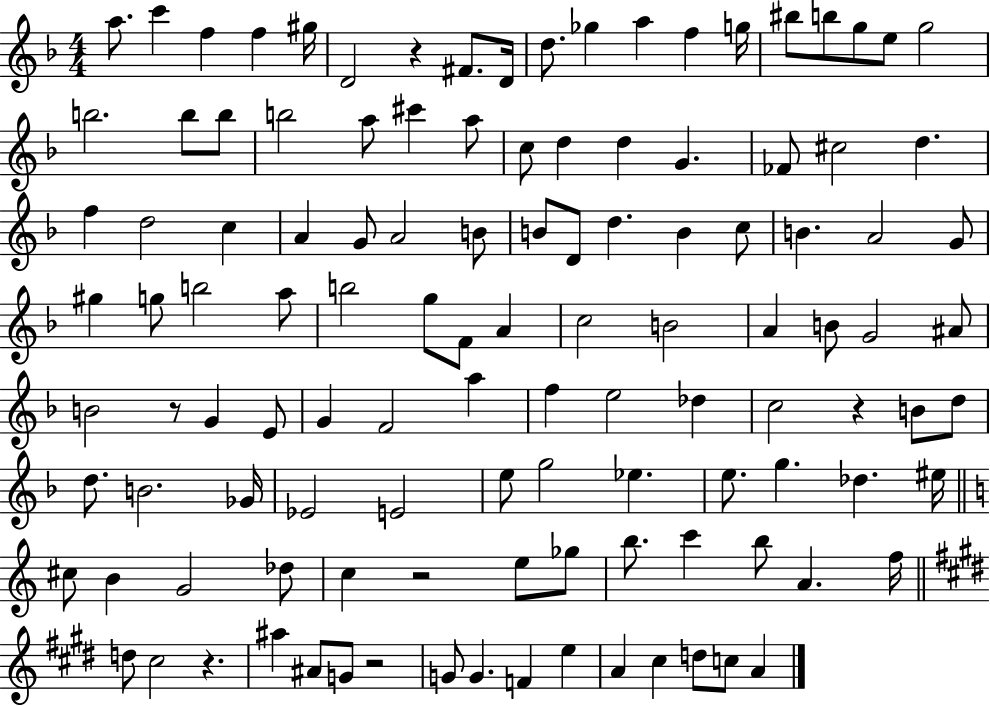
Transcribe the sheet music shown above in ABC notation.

X:1
T:
M:4/4
L:1/8
K:F
a3/2 c'2 f2 f2 ^g/2 | D4 z2 ^F3/2 D/2 | d3/2 _g2 a2 f2 =g/2 | ^b =b g e g4 |
=b6 =b =b | =b4 a ^c'2 a | c d2 d2 G3 | _F ^c4 d3 |
f2 d4 c2 | A2 G A4 =B | =B D d3 =B2 c | =B3 A4 G |
^g2 =g =b4 a | =b4 g F A2 | c4 =B4 | A2 =B G4 ^A |
=B4 z G2 E | G2 F4 a2 | f2 e4 _d2 | c4 z2 =B d |
d3/2 =B6 _G/2 | _E4 =E4 | e g4 _e3 | e3/2 g3 _d3 ^e/2 ||
K:C
^c B2 G4 _d | c2 z4 e _g | b3/2 c'2 b A3 f/2 ||
K:E
=d c4 z3 | ^a2 ^A =G z4 | =G =G3 =F2 e2 | A2 c2 =d =c A2 |]